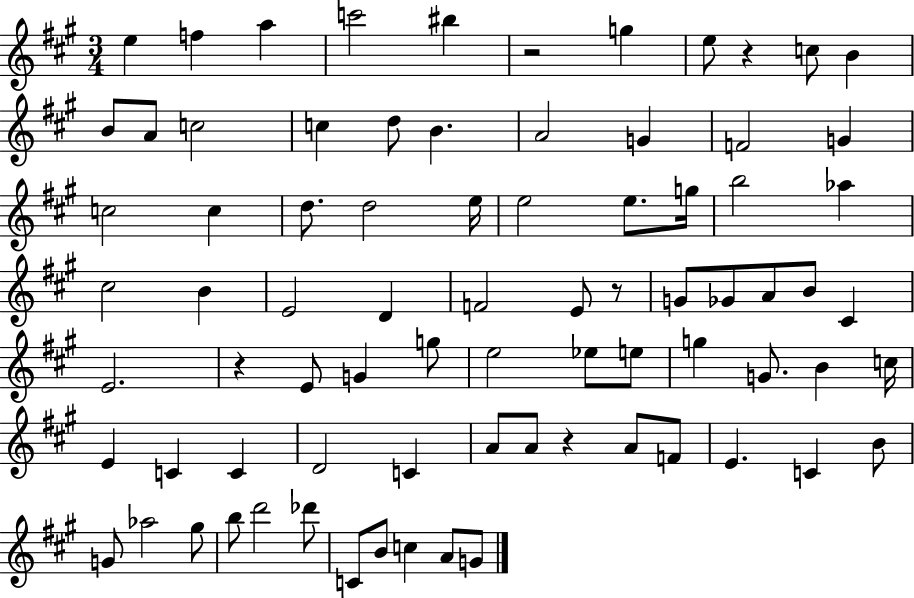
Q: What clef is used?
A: treble